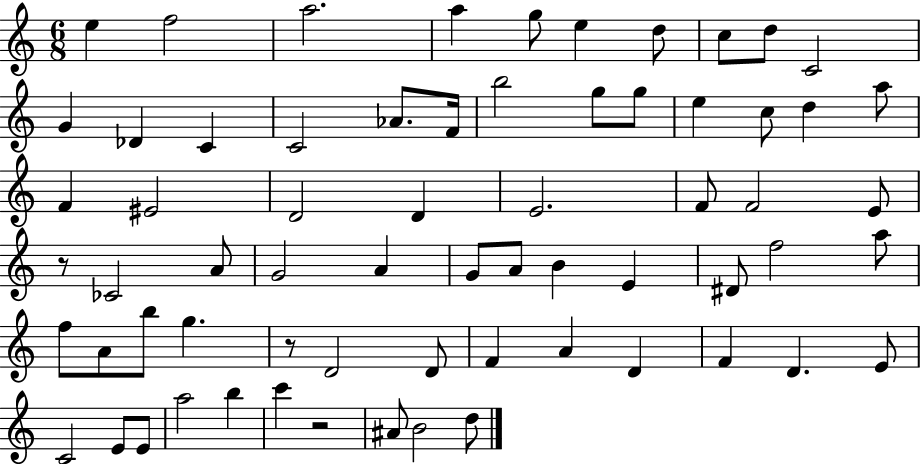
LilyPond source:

{
  \clef treble
  \numericTimeSignature
  \time 6/8
  \key c \major
  e''4 f''2 | a''2. | a''4 g''8 e''4 d''8 | c''8 d''8 c'2 | \break g'4 des'4 c'4 | c'2 aes'8. f'16 | b''2 g''8 g''8 | e''4 c''8 d''4 a''8 | \break f'4 eis'2 | d'2 d'4 | e'2. | f'8 f'2 e'8 | \break r8 ces'2 a'8 | g'2 a'4 | g'8 a'8 b'4 e'4 | dis'8 f''2 a''8 | \break f''8 a'8 b''8 g''4. | r8 d'2 d'8 | f'4 a'4 d'4 | f'4 d'4. e'8 | \break c'2 e'8 e'8 | a''2 b''4 | c'''4 r2 | ais'8 b'2 d''8 | \break \bar "|."
}